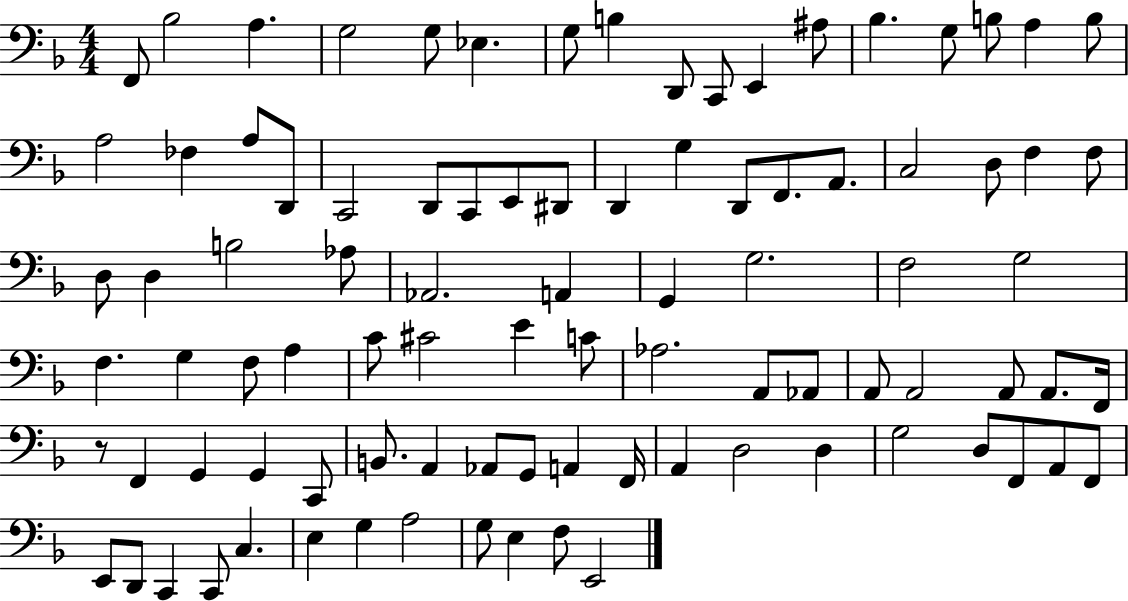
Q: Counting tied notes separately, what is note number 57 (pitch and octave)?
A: A2